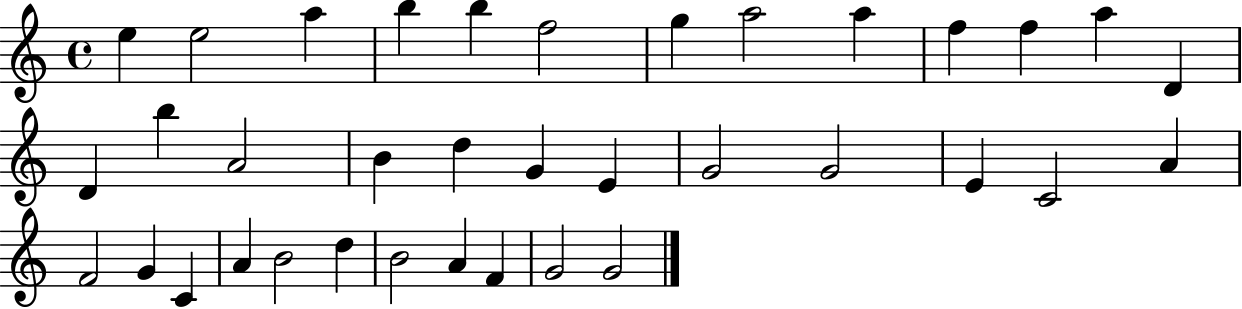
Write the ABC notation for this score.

X:1
T:
M:C
L:1/8
K:C
e2 e4 a2 | b2 b2 f4 | g2 a4 a2 | f2 f2 a2 D2 |
D2 b2 A4 | B2 d2 G2 E2 | G4 G4 | E2 C4 A2 |
F4 G2 C2 | A2 B4 d2 | B4 A2 F2 | G4 G4 |]